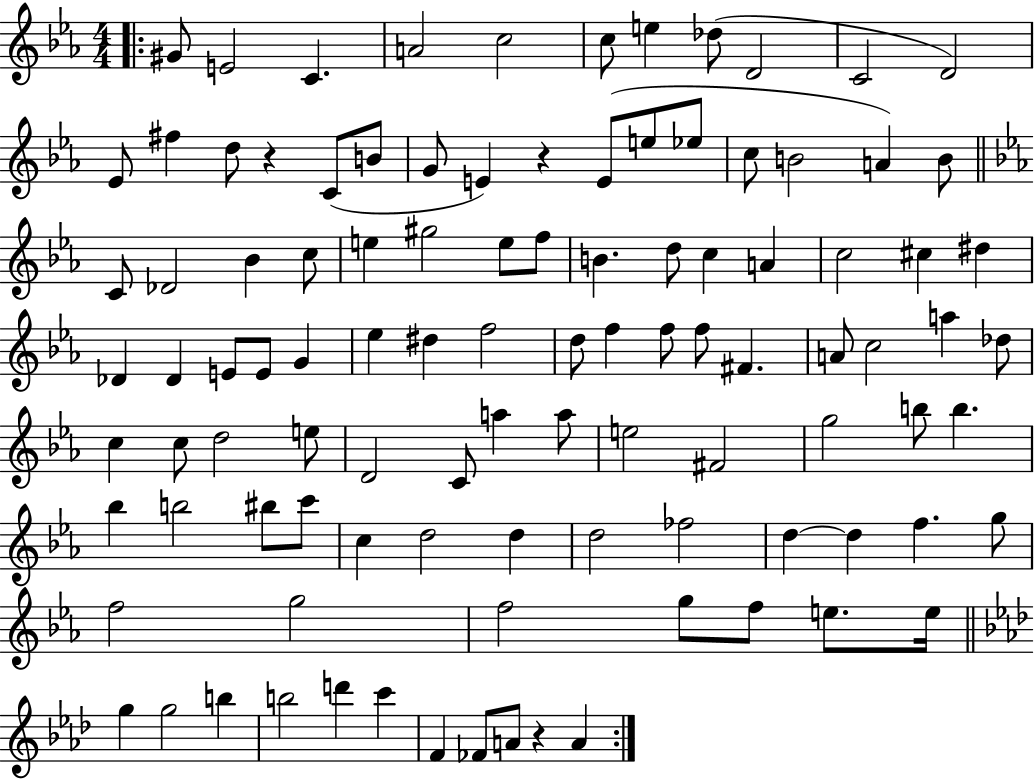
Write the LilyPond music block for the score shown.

{
  \clef treble
  \numericTimeSignature
  \time 4/4
  \key ees \major
  \repeat volta 2 { \bar ".|:" gis'8 e'2 c'4. | a'2 c''2 | c''8 e''4 des''8( d'2 | c'2 d'2) | \break ees'8 fis''4 d''8 r4 c'8( b'8 | g'8 e'4) r4 e'8( e''8 ees''8 | c''8 b'2 a'4) b'8 | \bar "||" \break \key c \minor c'8 des'2 bes'4 c''8 | e''4 gis''2 e''8 f''8 | b'4. d''8 c''4 a'4 | c''2 cis''4 dis''4 | \break des'4 des'4 e'8 e'8 g'4 | ees''4 dis''4 f''2 | d''8 f''4 f''8 f''8 fis'4. | a'8 c''2 a''4 des''8 | \break c''4 c''8 d''2 e''8 | d'2 c'8 a''4 a''8 | e''2 fis'2 | g''2 b''8 b''4. | \break bes''4 b''2 bis''8 c'''8 | c''4 d''2 d''4 | d''2 fes''2 | d''4~ d''4 f''4. g''8 | \break f''2 g''2 | f''2 g''8 f''8 e''8. e''16 | \bar "||" \break \key f \minor g''4 g''2 b''4 | b''2 d'''4 c'''4 | f'4 fes'8 a'8 r4 a'4 | }
}